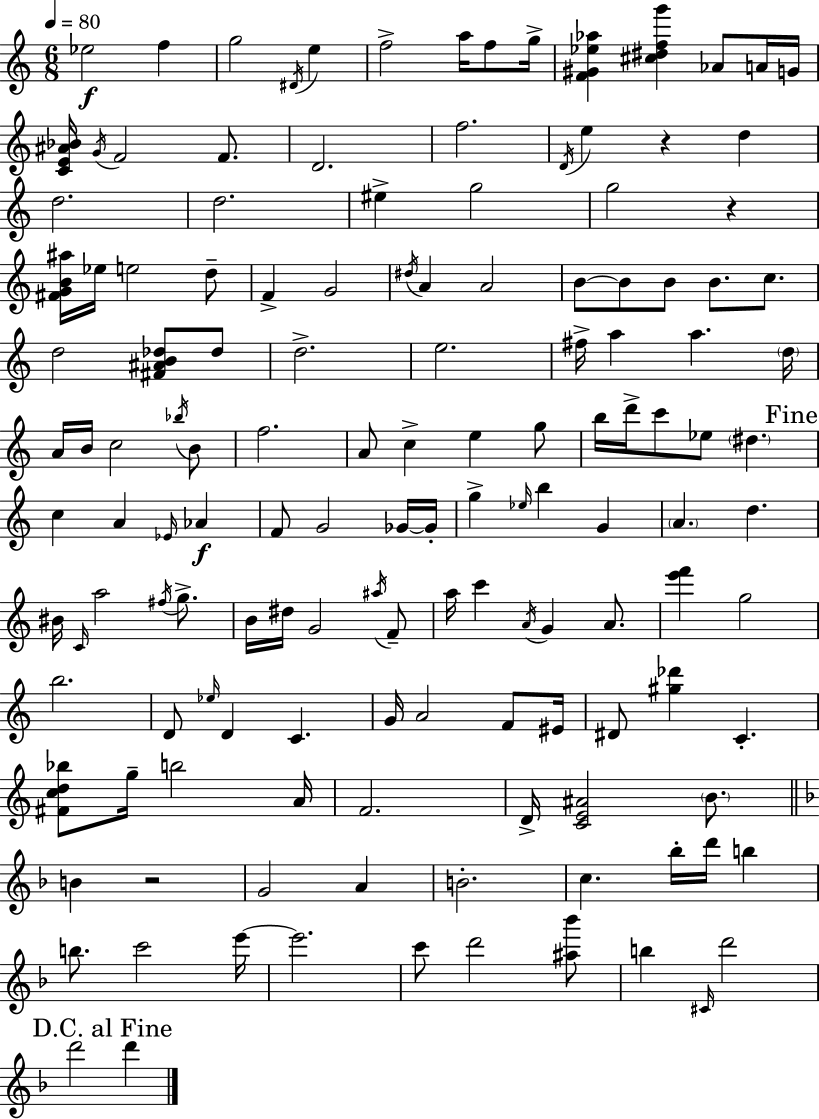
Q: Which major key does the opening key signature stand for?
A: C major